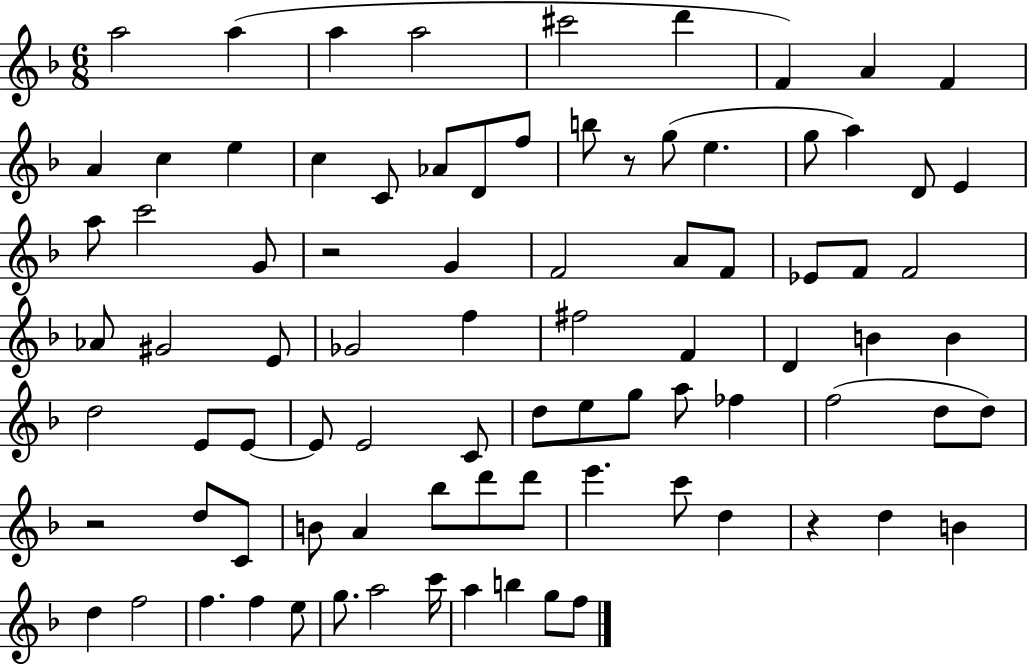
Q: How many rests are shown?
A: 4